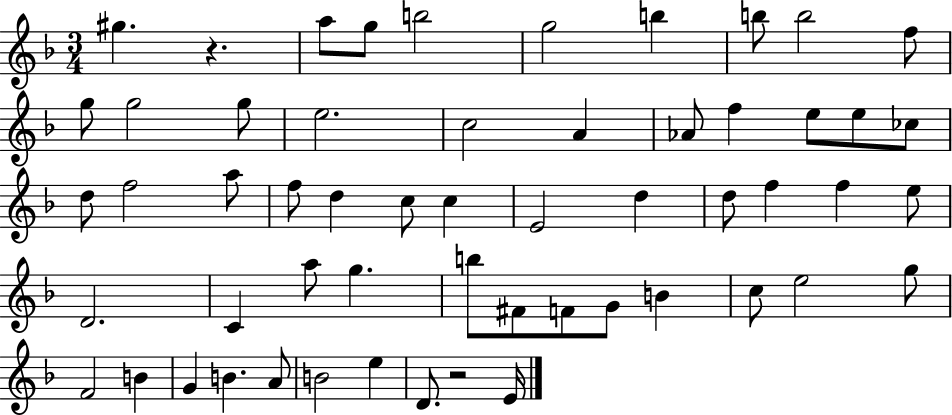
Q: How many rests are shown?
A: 2